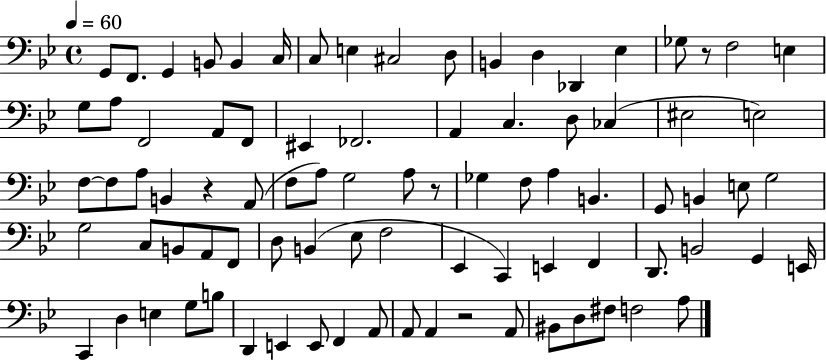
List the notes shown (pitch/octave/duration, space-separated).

G2/e F2/e. G2/q B2/e B2/q C3/s C3/e E3/q C#3/h D3/e B2/q D3/q Db2/q Eb3/q Gb3/e R/e F3/h E3/q G3/e A3/e F2/h A2/e F2/e E#2/q Fb2/h. A2/q C3/q. D3/e Cb3/q E#3/h E3/h F3/e F3/e A3/e B2/q R/q A2/e F3/e A3/e G3/h A3/e R/e Gb3/q F3/e A3/q B2/q. G2/e B2/q E3/e G3/h G3/h C3/e B2/e A2/e F2/e D3/e B2/q Eb3/e F3/h Eb2/q C2/q E2/q F2/q D2/e. B2/h G2/q E2/s C2/q D3/q E3/q G3/e B3/e D2/q E2/q E2/e F2/q A2/e A2/e A2/q R/h A2/e B#2/e D3/e F#3/e F3/h A3/e